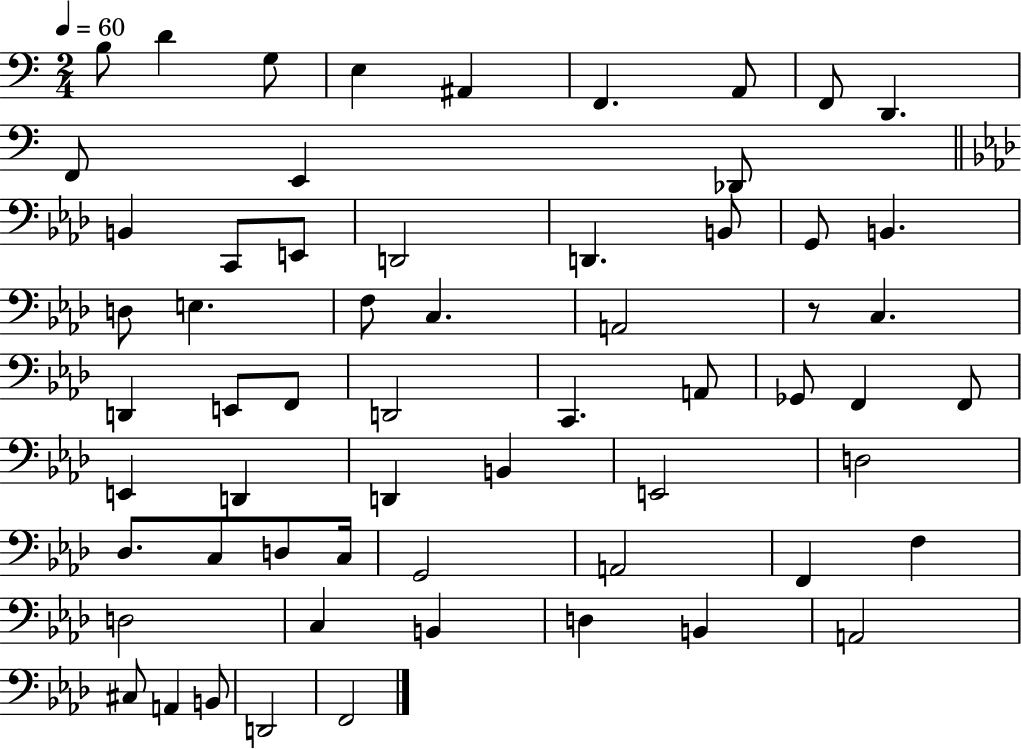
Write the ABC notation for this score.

X:1
T:
M:2/4
L:1/8
Q:1/4=60
K:C clef=bass
B, D2 G, | E,2 ^A,,2 | F,,3 A,, | F,, D,,3 |
F,, E,,2 _D,, ||
K:Fm clef=bass
=B,,2 C,, =E,, | =D,,4 | =D,,3 =B,, | G,, =B,,3 |
=D, =E,3 | F, C,3 | =A,,4 | z C,3 |
=D,,2 =E,, F,, | =D,,4 | C,,3 =A,, | _G,, F,,2 F,, |
=E,,2 =D,,2 | =D,,2 =B,,2 | =E,,4 | =D,4 |
D,3/2 C, =D, C,/2 | G,,4 | =A,,4 | F,,2 F,2 |
=D,4 | C,2 =B,,2 | =D,2 =B,,2 | =A,,4 |
^C, =A,,2 =B,, | =D,,4 | F,,4 |]